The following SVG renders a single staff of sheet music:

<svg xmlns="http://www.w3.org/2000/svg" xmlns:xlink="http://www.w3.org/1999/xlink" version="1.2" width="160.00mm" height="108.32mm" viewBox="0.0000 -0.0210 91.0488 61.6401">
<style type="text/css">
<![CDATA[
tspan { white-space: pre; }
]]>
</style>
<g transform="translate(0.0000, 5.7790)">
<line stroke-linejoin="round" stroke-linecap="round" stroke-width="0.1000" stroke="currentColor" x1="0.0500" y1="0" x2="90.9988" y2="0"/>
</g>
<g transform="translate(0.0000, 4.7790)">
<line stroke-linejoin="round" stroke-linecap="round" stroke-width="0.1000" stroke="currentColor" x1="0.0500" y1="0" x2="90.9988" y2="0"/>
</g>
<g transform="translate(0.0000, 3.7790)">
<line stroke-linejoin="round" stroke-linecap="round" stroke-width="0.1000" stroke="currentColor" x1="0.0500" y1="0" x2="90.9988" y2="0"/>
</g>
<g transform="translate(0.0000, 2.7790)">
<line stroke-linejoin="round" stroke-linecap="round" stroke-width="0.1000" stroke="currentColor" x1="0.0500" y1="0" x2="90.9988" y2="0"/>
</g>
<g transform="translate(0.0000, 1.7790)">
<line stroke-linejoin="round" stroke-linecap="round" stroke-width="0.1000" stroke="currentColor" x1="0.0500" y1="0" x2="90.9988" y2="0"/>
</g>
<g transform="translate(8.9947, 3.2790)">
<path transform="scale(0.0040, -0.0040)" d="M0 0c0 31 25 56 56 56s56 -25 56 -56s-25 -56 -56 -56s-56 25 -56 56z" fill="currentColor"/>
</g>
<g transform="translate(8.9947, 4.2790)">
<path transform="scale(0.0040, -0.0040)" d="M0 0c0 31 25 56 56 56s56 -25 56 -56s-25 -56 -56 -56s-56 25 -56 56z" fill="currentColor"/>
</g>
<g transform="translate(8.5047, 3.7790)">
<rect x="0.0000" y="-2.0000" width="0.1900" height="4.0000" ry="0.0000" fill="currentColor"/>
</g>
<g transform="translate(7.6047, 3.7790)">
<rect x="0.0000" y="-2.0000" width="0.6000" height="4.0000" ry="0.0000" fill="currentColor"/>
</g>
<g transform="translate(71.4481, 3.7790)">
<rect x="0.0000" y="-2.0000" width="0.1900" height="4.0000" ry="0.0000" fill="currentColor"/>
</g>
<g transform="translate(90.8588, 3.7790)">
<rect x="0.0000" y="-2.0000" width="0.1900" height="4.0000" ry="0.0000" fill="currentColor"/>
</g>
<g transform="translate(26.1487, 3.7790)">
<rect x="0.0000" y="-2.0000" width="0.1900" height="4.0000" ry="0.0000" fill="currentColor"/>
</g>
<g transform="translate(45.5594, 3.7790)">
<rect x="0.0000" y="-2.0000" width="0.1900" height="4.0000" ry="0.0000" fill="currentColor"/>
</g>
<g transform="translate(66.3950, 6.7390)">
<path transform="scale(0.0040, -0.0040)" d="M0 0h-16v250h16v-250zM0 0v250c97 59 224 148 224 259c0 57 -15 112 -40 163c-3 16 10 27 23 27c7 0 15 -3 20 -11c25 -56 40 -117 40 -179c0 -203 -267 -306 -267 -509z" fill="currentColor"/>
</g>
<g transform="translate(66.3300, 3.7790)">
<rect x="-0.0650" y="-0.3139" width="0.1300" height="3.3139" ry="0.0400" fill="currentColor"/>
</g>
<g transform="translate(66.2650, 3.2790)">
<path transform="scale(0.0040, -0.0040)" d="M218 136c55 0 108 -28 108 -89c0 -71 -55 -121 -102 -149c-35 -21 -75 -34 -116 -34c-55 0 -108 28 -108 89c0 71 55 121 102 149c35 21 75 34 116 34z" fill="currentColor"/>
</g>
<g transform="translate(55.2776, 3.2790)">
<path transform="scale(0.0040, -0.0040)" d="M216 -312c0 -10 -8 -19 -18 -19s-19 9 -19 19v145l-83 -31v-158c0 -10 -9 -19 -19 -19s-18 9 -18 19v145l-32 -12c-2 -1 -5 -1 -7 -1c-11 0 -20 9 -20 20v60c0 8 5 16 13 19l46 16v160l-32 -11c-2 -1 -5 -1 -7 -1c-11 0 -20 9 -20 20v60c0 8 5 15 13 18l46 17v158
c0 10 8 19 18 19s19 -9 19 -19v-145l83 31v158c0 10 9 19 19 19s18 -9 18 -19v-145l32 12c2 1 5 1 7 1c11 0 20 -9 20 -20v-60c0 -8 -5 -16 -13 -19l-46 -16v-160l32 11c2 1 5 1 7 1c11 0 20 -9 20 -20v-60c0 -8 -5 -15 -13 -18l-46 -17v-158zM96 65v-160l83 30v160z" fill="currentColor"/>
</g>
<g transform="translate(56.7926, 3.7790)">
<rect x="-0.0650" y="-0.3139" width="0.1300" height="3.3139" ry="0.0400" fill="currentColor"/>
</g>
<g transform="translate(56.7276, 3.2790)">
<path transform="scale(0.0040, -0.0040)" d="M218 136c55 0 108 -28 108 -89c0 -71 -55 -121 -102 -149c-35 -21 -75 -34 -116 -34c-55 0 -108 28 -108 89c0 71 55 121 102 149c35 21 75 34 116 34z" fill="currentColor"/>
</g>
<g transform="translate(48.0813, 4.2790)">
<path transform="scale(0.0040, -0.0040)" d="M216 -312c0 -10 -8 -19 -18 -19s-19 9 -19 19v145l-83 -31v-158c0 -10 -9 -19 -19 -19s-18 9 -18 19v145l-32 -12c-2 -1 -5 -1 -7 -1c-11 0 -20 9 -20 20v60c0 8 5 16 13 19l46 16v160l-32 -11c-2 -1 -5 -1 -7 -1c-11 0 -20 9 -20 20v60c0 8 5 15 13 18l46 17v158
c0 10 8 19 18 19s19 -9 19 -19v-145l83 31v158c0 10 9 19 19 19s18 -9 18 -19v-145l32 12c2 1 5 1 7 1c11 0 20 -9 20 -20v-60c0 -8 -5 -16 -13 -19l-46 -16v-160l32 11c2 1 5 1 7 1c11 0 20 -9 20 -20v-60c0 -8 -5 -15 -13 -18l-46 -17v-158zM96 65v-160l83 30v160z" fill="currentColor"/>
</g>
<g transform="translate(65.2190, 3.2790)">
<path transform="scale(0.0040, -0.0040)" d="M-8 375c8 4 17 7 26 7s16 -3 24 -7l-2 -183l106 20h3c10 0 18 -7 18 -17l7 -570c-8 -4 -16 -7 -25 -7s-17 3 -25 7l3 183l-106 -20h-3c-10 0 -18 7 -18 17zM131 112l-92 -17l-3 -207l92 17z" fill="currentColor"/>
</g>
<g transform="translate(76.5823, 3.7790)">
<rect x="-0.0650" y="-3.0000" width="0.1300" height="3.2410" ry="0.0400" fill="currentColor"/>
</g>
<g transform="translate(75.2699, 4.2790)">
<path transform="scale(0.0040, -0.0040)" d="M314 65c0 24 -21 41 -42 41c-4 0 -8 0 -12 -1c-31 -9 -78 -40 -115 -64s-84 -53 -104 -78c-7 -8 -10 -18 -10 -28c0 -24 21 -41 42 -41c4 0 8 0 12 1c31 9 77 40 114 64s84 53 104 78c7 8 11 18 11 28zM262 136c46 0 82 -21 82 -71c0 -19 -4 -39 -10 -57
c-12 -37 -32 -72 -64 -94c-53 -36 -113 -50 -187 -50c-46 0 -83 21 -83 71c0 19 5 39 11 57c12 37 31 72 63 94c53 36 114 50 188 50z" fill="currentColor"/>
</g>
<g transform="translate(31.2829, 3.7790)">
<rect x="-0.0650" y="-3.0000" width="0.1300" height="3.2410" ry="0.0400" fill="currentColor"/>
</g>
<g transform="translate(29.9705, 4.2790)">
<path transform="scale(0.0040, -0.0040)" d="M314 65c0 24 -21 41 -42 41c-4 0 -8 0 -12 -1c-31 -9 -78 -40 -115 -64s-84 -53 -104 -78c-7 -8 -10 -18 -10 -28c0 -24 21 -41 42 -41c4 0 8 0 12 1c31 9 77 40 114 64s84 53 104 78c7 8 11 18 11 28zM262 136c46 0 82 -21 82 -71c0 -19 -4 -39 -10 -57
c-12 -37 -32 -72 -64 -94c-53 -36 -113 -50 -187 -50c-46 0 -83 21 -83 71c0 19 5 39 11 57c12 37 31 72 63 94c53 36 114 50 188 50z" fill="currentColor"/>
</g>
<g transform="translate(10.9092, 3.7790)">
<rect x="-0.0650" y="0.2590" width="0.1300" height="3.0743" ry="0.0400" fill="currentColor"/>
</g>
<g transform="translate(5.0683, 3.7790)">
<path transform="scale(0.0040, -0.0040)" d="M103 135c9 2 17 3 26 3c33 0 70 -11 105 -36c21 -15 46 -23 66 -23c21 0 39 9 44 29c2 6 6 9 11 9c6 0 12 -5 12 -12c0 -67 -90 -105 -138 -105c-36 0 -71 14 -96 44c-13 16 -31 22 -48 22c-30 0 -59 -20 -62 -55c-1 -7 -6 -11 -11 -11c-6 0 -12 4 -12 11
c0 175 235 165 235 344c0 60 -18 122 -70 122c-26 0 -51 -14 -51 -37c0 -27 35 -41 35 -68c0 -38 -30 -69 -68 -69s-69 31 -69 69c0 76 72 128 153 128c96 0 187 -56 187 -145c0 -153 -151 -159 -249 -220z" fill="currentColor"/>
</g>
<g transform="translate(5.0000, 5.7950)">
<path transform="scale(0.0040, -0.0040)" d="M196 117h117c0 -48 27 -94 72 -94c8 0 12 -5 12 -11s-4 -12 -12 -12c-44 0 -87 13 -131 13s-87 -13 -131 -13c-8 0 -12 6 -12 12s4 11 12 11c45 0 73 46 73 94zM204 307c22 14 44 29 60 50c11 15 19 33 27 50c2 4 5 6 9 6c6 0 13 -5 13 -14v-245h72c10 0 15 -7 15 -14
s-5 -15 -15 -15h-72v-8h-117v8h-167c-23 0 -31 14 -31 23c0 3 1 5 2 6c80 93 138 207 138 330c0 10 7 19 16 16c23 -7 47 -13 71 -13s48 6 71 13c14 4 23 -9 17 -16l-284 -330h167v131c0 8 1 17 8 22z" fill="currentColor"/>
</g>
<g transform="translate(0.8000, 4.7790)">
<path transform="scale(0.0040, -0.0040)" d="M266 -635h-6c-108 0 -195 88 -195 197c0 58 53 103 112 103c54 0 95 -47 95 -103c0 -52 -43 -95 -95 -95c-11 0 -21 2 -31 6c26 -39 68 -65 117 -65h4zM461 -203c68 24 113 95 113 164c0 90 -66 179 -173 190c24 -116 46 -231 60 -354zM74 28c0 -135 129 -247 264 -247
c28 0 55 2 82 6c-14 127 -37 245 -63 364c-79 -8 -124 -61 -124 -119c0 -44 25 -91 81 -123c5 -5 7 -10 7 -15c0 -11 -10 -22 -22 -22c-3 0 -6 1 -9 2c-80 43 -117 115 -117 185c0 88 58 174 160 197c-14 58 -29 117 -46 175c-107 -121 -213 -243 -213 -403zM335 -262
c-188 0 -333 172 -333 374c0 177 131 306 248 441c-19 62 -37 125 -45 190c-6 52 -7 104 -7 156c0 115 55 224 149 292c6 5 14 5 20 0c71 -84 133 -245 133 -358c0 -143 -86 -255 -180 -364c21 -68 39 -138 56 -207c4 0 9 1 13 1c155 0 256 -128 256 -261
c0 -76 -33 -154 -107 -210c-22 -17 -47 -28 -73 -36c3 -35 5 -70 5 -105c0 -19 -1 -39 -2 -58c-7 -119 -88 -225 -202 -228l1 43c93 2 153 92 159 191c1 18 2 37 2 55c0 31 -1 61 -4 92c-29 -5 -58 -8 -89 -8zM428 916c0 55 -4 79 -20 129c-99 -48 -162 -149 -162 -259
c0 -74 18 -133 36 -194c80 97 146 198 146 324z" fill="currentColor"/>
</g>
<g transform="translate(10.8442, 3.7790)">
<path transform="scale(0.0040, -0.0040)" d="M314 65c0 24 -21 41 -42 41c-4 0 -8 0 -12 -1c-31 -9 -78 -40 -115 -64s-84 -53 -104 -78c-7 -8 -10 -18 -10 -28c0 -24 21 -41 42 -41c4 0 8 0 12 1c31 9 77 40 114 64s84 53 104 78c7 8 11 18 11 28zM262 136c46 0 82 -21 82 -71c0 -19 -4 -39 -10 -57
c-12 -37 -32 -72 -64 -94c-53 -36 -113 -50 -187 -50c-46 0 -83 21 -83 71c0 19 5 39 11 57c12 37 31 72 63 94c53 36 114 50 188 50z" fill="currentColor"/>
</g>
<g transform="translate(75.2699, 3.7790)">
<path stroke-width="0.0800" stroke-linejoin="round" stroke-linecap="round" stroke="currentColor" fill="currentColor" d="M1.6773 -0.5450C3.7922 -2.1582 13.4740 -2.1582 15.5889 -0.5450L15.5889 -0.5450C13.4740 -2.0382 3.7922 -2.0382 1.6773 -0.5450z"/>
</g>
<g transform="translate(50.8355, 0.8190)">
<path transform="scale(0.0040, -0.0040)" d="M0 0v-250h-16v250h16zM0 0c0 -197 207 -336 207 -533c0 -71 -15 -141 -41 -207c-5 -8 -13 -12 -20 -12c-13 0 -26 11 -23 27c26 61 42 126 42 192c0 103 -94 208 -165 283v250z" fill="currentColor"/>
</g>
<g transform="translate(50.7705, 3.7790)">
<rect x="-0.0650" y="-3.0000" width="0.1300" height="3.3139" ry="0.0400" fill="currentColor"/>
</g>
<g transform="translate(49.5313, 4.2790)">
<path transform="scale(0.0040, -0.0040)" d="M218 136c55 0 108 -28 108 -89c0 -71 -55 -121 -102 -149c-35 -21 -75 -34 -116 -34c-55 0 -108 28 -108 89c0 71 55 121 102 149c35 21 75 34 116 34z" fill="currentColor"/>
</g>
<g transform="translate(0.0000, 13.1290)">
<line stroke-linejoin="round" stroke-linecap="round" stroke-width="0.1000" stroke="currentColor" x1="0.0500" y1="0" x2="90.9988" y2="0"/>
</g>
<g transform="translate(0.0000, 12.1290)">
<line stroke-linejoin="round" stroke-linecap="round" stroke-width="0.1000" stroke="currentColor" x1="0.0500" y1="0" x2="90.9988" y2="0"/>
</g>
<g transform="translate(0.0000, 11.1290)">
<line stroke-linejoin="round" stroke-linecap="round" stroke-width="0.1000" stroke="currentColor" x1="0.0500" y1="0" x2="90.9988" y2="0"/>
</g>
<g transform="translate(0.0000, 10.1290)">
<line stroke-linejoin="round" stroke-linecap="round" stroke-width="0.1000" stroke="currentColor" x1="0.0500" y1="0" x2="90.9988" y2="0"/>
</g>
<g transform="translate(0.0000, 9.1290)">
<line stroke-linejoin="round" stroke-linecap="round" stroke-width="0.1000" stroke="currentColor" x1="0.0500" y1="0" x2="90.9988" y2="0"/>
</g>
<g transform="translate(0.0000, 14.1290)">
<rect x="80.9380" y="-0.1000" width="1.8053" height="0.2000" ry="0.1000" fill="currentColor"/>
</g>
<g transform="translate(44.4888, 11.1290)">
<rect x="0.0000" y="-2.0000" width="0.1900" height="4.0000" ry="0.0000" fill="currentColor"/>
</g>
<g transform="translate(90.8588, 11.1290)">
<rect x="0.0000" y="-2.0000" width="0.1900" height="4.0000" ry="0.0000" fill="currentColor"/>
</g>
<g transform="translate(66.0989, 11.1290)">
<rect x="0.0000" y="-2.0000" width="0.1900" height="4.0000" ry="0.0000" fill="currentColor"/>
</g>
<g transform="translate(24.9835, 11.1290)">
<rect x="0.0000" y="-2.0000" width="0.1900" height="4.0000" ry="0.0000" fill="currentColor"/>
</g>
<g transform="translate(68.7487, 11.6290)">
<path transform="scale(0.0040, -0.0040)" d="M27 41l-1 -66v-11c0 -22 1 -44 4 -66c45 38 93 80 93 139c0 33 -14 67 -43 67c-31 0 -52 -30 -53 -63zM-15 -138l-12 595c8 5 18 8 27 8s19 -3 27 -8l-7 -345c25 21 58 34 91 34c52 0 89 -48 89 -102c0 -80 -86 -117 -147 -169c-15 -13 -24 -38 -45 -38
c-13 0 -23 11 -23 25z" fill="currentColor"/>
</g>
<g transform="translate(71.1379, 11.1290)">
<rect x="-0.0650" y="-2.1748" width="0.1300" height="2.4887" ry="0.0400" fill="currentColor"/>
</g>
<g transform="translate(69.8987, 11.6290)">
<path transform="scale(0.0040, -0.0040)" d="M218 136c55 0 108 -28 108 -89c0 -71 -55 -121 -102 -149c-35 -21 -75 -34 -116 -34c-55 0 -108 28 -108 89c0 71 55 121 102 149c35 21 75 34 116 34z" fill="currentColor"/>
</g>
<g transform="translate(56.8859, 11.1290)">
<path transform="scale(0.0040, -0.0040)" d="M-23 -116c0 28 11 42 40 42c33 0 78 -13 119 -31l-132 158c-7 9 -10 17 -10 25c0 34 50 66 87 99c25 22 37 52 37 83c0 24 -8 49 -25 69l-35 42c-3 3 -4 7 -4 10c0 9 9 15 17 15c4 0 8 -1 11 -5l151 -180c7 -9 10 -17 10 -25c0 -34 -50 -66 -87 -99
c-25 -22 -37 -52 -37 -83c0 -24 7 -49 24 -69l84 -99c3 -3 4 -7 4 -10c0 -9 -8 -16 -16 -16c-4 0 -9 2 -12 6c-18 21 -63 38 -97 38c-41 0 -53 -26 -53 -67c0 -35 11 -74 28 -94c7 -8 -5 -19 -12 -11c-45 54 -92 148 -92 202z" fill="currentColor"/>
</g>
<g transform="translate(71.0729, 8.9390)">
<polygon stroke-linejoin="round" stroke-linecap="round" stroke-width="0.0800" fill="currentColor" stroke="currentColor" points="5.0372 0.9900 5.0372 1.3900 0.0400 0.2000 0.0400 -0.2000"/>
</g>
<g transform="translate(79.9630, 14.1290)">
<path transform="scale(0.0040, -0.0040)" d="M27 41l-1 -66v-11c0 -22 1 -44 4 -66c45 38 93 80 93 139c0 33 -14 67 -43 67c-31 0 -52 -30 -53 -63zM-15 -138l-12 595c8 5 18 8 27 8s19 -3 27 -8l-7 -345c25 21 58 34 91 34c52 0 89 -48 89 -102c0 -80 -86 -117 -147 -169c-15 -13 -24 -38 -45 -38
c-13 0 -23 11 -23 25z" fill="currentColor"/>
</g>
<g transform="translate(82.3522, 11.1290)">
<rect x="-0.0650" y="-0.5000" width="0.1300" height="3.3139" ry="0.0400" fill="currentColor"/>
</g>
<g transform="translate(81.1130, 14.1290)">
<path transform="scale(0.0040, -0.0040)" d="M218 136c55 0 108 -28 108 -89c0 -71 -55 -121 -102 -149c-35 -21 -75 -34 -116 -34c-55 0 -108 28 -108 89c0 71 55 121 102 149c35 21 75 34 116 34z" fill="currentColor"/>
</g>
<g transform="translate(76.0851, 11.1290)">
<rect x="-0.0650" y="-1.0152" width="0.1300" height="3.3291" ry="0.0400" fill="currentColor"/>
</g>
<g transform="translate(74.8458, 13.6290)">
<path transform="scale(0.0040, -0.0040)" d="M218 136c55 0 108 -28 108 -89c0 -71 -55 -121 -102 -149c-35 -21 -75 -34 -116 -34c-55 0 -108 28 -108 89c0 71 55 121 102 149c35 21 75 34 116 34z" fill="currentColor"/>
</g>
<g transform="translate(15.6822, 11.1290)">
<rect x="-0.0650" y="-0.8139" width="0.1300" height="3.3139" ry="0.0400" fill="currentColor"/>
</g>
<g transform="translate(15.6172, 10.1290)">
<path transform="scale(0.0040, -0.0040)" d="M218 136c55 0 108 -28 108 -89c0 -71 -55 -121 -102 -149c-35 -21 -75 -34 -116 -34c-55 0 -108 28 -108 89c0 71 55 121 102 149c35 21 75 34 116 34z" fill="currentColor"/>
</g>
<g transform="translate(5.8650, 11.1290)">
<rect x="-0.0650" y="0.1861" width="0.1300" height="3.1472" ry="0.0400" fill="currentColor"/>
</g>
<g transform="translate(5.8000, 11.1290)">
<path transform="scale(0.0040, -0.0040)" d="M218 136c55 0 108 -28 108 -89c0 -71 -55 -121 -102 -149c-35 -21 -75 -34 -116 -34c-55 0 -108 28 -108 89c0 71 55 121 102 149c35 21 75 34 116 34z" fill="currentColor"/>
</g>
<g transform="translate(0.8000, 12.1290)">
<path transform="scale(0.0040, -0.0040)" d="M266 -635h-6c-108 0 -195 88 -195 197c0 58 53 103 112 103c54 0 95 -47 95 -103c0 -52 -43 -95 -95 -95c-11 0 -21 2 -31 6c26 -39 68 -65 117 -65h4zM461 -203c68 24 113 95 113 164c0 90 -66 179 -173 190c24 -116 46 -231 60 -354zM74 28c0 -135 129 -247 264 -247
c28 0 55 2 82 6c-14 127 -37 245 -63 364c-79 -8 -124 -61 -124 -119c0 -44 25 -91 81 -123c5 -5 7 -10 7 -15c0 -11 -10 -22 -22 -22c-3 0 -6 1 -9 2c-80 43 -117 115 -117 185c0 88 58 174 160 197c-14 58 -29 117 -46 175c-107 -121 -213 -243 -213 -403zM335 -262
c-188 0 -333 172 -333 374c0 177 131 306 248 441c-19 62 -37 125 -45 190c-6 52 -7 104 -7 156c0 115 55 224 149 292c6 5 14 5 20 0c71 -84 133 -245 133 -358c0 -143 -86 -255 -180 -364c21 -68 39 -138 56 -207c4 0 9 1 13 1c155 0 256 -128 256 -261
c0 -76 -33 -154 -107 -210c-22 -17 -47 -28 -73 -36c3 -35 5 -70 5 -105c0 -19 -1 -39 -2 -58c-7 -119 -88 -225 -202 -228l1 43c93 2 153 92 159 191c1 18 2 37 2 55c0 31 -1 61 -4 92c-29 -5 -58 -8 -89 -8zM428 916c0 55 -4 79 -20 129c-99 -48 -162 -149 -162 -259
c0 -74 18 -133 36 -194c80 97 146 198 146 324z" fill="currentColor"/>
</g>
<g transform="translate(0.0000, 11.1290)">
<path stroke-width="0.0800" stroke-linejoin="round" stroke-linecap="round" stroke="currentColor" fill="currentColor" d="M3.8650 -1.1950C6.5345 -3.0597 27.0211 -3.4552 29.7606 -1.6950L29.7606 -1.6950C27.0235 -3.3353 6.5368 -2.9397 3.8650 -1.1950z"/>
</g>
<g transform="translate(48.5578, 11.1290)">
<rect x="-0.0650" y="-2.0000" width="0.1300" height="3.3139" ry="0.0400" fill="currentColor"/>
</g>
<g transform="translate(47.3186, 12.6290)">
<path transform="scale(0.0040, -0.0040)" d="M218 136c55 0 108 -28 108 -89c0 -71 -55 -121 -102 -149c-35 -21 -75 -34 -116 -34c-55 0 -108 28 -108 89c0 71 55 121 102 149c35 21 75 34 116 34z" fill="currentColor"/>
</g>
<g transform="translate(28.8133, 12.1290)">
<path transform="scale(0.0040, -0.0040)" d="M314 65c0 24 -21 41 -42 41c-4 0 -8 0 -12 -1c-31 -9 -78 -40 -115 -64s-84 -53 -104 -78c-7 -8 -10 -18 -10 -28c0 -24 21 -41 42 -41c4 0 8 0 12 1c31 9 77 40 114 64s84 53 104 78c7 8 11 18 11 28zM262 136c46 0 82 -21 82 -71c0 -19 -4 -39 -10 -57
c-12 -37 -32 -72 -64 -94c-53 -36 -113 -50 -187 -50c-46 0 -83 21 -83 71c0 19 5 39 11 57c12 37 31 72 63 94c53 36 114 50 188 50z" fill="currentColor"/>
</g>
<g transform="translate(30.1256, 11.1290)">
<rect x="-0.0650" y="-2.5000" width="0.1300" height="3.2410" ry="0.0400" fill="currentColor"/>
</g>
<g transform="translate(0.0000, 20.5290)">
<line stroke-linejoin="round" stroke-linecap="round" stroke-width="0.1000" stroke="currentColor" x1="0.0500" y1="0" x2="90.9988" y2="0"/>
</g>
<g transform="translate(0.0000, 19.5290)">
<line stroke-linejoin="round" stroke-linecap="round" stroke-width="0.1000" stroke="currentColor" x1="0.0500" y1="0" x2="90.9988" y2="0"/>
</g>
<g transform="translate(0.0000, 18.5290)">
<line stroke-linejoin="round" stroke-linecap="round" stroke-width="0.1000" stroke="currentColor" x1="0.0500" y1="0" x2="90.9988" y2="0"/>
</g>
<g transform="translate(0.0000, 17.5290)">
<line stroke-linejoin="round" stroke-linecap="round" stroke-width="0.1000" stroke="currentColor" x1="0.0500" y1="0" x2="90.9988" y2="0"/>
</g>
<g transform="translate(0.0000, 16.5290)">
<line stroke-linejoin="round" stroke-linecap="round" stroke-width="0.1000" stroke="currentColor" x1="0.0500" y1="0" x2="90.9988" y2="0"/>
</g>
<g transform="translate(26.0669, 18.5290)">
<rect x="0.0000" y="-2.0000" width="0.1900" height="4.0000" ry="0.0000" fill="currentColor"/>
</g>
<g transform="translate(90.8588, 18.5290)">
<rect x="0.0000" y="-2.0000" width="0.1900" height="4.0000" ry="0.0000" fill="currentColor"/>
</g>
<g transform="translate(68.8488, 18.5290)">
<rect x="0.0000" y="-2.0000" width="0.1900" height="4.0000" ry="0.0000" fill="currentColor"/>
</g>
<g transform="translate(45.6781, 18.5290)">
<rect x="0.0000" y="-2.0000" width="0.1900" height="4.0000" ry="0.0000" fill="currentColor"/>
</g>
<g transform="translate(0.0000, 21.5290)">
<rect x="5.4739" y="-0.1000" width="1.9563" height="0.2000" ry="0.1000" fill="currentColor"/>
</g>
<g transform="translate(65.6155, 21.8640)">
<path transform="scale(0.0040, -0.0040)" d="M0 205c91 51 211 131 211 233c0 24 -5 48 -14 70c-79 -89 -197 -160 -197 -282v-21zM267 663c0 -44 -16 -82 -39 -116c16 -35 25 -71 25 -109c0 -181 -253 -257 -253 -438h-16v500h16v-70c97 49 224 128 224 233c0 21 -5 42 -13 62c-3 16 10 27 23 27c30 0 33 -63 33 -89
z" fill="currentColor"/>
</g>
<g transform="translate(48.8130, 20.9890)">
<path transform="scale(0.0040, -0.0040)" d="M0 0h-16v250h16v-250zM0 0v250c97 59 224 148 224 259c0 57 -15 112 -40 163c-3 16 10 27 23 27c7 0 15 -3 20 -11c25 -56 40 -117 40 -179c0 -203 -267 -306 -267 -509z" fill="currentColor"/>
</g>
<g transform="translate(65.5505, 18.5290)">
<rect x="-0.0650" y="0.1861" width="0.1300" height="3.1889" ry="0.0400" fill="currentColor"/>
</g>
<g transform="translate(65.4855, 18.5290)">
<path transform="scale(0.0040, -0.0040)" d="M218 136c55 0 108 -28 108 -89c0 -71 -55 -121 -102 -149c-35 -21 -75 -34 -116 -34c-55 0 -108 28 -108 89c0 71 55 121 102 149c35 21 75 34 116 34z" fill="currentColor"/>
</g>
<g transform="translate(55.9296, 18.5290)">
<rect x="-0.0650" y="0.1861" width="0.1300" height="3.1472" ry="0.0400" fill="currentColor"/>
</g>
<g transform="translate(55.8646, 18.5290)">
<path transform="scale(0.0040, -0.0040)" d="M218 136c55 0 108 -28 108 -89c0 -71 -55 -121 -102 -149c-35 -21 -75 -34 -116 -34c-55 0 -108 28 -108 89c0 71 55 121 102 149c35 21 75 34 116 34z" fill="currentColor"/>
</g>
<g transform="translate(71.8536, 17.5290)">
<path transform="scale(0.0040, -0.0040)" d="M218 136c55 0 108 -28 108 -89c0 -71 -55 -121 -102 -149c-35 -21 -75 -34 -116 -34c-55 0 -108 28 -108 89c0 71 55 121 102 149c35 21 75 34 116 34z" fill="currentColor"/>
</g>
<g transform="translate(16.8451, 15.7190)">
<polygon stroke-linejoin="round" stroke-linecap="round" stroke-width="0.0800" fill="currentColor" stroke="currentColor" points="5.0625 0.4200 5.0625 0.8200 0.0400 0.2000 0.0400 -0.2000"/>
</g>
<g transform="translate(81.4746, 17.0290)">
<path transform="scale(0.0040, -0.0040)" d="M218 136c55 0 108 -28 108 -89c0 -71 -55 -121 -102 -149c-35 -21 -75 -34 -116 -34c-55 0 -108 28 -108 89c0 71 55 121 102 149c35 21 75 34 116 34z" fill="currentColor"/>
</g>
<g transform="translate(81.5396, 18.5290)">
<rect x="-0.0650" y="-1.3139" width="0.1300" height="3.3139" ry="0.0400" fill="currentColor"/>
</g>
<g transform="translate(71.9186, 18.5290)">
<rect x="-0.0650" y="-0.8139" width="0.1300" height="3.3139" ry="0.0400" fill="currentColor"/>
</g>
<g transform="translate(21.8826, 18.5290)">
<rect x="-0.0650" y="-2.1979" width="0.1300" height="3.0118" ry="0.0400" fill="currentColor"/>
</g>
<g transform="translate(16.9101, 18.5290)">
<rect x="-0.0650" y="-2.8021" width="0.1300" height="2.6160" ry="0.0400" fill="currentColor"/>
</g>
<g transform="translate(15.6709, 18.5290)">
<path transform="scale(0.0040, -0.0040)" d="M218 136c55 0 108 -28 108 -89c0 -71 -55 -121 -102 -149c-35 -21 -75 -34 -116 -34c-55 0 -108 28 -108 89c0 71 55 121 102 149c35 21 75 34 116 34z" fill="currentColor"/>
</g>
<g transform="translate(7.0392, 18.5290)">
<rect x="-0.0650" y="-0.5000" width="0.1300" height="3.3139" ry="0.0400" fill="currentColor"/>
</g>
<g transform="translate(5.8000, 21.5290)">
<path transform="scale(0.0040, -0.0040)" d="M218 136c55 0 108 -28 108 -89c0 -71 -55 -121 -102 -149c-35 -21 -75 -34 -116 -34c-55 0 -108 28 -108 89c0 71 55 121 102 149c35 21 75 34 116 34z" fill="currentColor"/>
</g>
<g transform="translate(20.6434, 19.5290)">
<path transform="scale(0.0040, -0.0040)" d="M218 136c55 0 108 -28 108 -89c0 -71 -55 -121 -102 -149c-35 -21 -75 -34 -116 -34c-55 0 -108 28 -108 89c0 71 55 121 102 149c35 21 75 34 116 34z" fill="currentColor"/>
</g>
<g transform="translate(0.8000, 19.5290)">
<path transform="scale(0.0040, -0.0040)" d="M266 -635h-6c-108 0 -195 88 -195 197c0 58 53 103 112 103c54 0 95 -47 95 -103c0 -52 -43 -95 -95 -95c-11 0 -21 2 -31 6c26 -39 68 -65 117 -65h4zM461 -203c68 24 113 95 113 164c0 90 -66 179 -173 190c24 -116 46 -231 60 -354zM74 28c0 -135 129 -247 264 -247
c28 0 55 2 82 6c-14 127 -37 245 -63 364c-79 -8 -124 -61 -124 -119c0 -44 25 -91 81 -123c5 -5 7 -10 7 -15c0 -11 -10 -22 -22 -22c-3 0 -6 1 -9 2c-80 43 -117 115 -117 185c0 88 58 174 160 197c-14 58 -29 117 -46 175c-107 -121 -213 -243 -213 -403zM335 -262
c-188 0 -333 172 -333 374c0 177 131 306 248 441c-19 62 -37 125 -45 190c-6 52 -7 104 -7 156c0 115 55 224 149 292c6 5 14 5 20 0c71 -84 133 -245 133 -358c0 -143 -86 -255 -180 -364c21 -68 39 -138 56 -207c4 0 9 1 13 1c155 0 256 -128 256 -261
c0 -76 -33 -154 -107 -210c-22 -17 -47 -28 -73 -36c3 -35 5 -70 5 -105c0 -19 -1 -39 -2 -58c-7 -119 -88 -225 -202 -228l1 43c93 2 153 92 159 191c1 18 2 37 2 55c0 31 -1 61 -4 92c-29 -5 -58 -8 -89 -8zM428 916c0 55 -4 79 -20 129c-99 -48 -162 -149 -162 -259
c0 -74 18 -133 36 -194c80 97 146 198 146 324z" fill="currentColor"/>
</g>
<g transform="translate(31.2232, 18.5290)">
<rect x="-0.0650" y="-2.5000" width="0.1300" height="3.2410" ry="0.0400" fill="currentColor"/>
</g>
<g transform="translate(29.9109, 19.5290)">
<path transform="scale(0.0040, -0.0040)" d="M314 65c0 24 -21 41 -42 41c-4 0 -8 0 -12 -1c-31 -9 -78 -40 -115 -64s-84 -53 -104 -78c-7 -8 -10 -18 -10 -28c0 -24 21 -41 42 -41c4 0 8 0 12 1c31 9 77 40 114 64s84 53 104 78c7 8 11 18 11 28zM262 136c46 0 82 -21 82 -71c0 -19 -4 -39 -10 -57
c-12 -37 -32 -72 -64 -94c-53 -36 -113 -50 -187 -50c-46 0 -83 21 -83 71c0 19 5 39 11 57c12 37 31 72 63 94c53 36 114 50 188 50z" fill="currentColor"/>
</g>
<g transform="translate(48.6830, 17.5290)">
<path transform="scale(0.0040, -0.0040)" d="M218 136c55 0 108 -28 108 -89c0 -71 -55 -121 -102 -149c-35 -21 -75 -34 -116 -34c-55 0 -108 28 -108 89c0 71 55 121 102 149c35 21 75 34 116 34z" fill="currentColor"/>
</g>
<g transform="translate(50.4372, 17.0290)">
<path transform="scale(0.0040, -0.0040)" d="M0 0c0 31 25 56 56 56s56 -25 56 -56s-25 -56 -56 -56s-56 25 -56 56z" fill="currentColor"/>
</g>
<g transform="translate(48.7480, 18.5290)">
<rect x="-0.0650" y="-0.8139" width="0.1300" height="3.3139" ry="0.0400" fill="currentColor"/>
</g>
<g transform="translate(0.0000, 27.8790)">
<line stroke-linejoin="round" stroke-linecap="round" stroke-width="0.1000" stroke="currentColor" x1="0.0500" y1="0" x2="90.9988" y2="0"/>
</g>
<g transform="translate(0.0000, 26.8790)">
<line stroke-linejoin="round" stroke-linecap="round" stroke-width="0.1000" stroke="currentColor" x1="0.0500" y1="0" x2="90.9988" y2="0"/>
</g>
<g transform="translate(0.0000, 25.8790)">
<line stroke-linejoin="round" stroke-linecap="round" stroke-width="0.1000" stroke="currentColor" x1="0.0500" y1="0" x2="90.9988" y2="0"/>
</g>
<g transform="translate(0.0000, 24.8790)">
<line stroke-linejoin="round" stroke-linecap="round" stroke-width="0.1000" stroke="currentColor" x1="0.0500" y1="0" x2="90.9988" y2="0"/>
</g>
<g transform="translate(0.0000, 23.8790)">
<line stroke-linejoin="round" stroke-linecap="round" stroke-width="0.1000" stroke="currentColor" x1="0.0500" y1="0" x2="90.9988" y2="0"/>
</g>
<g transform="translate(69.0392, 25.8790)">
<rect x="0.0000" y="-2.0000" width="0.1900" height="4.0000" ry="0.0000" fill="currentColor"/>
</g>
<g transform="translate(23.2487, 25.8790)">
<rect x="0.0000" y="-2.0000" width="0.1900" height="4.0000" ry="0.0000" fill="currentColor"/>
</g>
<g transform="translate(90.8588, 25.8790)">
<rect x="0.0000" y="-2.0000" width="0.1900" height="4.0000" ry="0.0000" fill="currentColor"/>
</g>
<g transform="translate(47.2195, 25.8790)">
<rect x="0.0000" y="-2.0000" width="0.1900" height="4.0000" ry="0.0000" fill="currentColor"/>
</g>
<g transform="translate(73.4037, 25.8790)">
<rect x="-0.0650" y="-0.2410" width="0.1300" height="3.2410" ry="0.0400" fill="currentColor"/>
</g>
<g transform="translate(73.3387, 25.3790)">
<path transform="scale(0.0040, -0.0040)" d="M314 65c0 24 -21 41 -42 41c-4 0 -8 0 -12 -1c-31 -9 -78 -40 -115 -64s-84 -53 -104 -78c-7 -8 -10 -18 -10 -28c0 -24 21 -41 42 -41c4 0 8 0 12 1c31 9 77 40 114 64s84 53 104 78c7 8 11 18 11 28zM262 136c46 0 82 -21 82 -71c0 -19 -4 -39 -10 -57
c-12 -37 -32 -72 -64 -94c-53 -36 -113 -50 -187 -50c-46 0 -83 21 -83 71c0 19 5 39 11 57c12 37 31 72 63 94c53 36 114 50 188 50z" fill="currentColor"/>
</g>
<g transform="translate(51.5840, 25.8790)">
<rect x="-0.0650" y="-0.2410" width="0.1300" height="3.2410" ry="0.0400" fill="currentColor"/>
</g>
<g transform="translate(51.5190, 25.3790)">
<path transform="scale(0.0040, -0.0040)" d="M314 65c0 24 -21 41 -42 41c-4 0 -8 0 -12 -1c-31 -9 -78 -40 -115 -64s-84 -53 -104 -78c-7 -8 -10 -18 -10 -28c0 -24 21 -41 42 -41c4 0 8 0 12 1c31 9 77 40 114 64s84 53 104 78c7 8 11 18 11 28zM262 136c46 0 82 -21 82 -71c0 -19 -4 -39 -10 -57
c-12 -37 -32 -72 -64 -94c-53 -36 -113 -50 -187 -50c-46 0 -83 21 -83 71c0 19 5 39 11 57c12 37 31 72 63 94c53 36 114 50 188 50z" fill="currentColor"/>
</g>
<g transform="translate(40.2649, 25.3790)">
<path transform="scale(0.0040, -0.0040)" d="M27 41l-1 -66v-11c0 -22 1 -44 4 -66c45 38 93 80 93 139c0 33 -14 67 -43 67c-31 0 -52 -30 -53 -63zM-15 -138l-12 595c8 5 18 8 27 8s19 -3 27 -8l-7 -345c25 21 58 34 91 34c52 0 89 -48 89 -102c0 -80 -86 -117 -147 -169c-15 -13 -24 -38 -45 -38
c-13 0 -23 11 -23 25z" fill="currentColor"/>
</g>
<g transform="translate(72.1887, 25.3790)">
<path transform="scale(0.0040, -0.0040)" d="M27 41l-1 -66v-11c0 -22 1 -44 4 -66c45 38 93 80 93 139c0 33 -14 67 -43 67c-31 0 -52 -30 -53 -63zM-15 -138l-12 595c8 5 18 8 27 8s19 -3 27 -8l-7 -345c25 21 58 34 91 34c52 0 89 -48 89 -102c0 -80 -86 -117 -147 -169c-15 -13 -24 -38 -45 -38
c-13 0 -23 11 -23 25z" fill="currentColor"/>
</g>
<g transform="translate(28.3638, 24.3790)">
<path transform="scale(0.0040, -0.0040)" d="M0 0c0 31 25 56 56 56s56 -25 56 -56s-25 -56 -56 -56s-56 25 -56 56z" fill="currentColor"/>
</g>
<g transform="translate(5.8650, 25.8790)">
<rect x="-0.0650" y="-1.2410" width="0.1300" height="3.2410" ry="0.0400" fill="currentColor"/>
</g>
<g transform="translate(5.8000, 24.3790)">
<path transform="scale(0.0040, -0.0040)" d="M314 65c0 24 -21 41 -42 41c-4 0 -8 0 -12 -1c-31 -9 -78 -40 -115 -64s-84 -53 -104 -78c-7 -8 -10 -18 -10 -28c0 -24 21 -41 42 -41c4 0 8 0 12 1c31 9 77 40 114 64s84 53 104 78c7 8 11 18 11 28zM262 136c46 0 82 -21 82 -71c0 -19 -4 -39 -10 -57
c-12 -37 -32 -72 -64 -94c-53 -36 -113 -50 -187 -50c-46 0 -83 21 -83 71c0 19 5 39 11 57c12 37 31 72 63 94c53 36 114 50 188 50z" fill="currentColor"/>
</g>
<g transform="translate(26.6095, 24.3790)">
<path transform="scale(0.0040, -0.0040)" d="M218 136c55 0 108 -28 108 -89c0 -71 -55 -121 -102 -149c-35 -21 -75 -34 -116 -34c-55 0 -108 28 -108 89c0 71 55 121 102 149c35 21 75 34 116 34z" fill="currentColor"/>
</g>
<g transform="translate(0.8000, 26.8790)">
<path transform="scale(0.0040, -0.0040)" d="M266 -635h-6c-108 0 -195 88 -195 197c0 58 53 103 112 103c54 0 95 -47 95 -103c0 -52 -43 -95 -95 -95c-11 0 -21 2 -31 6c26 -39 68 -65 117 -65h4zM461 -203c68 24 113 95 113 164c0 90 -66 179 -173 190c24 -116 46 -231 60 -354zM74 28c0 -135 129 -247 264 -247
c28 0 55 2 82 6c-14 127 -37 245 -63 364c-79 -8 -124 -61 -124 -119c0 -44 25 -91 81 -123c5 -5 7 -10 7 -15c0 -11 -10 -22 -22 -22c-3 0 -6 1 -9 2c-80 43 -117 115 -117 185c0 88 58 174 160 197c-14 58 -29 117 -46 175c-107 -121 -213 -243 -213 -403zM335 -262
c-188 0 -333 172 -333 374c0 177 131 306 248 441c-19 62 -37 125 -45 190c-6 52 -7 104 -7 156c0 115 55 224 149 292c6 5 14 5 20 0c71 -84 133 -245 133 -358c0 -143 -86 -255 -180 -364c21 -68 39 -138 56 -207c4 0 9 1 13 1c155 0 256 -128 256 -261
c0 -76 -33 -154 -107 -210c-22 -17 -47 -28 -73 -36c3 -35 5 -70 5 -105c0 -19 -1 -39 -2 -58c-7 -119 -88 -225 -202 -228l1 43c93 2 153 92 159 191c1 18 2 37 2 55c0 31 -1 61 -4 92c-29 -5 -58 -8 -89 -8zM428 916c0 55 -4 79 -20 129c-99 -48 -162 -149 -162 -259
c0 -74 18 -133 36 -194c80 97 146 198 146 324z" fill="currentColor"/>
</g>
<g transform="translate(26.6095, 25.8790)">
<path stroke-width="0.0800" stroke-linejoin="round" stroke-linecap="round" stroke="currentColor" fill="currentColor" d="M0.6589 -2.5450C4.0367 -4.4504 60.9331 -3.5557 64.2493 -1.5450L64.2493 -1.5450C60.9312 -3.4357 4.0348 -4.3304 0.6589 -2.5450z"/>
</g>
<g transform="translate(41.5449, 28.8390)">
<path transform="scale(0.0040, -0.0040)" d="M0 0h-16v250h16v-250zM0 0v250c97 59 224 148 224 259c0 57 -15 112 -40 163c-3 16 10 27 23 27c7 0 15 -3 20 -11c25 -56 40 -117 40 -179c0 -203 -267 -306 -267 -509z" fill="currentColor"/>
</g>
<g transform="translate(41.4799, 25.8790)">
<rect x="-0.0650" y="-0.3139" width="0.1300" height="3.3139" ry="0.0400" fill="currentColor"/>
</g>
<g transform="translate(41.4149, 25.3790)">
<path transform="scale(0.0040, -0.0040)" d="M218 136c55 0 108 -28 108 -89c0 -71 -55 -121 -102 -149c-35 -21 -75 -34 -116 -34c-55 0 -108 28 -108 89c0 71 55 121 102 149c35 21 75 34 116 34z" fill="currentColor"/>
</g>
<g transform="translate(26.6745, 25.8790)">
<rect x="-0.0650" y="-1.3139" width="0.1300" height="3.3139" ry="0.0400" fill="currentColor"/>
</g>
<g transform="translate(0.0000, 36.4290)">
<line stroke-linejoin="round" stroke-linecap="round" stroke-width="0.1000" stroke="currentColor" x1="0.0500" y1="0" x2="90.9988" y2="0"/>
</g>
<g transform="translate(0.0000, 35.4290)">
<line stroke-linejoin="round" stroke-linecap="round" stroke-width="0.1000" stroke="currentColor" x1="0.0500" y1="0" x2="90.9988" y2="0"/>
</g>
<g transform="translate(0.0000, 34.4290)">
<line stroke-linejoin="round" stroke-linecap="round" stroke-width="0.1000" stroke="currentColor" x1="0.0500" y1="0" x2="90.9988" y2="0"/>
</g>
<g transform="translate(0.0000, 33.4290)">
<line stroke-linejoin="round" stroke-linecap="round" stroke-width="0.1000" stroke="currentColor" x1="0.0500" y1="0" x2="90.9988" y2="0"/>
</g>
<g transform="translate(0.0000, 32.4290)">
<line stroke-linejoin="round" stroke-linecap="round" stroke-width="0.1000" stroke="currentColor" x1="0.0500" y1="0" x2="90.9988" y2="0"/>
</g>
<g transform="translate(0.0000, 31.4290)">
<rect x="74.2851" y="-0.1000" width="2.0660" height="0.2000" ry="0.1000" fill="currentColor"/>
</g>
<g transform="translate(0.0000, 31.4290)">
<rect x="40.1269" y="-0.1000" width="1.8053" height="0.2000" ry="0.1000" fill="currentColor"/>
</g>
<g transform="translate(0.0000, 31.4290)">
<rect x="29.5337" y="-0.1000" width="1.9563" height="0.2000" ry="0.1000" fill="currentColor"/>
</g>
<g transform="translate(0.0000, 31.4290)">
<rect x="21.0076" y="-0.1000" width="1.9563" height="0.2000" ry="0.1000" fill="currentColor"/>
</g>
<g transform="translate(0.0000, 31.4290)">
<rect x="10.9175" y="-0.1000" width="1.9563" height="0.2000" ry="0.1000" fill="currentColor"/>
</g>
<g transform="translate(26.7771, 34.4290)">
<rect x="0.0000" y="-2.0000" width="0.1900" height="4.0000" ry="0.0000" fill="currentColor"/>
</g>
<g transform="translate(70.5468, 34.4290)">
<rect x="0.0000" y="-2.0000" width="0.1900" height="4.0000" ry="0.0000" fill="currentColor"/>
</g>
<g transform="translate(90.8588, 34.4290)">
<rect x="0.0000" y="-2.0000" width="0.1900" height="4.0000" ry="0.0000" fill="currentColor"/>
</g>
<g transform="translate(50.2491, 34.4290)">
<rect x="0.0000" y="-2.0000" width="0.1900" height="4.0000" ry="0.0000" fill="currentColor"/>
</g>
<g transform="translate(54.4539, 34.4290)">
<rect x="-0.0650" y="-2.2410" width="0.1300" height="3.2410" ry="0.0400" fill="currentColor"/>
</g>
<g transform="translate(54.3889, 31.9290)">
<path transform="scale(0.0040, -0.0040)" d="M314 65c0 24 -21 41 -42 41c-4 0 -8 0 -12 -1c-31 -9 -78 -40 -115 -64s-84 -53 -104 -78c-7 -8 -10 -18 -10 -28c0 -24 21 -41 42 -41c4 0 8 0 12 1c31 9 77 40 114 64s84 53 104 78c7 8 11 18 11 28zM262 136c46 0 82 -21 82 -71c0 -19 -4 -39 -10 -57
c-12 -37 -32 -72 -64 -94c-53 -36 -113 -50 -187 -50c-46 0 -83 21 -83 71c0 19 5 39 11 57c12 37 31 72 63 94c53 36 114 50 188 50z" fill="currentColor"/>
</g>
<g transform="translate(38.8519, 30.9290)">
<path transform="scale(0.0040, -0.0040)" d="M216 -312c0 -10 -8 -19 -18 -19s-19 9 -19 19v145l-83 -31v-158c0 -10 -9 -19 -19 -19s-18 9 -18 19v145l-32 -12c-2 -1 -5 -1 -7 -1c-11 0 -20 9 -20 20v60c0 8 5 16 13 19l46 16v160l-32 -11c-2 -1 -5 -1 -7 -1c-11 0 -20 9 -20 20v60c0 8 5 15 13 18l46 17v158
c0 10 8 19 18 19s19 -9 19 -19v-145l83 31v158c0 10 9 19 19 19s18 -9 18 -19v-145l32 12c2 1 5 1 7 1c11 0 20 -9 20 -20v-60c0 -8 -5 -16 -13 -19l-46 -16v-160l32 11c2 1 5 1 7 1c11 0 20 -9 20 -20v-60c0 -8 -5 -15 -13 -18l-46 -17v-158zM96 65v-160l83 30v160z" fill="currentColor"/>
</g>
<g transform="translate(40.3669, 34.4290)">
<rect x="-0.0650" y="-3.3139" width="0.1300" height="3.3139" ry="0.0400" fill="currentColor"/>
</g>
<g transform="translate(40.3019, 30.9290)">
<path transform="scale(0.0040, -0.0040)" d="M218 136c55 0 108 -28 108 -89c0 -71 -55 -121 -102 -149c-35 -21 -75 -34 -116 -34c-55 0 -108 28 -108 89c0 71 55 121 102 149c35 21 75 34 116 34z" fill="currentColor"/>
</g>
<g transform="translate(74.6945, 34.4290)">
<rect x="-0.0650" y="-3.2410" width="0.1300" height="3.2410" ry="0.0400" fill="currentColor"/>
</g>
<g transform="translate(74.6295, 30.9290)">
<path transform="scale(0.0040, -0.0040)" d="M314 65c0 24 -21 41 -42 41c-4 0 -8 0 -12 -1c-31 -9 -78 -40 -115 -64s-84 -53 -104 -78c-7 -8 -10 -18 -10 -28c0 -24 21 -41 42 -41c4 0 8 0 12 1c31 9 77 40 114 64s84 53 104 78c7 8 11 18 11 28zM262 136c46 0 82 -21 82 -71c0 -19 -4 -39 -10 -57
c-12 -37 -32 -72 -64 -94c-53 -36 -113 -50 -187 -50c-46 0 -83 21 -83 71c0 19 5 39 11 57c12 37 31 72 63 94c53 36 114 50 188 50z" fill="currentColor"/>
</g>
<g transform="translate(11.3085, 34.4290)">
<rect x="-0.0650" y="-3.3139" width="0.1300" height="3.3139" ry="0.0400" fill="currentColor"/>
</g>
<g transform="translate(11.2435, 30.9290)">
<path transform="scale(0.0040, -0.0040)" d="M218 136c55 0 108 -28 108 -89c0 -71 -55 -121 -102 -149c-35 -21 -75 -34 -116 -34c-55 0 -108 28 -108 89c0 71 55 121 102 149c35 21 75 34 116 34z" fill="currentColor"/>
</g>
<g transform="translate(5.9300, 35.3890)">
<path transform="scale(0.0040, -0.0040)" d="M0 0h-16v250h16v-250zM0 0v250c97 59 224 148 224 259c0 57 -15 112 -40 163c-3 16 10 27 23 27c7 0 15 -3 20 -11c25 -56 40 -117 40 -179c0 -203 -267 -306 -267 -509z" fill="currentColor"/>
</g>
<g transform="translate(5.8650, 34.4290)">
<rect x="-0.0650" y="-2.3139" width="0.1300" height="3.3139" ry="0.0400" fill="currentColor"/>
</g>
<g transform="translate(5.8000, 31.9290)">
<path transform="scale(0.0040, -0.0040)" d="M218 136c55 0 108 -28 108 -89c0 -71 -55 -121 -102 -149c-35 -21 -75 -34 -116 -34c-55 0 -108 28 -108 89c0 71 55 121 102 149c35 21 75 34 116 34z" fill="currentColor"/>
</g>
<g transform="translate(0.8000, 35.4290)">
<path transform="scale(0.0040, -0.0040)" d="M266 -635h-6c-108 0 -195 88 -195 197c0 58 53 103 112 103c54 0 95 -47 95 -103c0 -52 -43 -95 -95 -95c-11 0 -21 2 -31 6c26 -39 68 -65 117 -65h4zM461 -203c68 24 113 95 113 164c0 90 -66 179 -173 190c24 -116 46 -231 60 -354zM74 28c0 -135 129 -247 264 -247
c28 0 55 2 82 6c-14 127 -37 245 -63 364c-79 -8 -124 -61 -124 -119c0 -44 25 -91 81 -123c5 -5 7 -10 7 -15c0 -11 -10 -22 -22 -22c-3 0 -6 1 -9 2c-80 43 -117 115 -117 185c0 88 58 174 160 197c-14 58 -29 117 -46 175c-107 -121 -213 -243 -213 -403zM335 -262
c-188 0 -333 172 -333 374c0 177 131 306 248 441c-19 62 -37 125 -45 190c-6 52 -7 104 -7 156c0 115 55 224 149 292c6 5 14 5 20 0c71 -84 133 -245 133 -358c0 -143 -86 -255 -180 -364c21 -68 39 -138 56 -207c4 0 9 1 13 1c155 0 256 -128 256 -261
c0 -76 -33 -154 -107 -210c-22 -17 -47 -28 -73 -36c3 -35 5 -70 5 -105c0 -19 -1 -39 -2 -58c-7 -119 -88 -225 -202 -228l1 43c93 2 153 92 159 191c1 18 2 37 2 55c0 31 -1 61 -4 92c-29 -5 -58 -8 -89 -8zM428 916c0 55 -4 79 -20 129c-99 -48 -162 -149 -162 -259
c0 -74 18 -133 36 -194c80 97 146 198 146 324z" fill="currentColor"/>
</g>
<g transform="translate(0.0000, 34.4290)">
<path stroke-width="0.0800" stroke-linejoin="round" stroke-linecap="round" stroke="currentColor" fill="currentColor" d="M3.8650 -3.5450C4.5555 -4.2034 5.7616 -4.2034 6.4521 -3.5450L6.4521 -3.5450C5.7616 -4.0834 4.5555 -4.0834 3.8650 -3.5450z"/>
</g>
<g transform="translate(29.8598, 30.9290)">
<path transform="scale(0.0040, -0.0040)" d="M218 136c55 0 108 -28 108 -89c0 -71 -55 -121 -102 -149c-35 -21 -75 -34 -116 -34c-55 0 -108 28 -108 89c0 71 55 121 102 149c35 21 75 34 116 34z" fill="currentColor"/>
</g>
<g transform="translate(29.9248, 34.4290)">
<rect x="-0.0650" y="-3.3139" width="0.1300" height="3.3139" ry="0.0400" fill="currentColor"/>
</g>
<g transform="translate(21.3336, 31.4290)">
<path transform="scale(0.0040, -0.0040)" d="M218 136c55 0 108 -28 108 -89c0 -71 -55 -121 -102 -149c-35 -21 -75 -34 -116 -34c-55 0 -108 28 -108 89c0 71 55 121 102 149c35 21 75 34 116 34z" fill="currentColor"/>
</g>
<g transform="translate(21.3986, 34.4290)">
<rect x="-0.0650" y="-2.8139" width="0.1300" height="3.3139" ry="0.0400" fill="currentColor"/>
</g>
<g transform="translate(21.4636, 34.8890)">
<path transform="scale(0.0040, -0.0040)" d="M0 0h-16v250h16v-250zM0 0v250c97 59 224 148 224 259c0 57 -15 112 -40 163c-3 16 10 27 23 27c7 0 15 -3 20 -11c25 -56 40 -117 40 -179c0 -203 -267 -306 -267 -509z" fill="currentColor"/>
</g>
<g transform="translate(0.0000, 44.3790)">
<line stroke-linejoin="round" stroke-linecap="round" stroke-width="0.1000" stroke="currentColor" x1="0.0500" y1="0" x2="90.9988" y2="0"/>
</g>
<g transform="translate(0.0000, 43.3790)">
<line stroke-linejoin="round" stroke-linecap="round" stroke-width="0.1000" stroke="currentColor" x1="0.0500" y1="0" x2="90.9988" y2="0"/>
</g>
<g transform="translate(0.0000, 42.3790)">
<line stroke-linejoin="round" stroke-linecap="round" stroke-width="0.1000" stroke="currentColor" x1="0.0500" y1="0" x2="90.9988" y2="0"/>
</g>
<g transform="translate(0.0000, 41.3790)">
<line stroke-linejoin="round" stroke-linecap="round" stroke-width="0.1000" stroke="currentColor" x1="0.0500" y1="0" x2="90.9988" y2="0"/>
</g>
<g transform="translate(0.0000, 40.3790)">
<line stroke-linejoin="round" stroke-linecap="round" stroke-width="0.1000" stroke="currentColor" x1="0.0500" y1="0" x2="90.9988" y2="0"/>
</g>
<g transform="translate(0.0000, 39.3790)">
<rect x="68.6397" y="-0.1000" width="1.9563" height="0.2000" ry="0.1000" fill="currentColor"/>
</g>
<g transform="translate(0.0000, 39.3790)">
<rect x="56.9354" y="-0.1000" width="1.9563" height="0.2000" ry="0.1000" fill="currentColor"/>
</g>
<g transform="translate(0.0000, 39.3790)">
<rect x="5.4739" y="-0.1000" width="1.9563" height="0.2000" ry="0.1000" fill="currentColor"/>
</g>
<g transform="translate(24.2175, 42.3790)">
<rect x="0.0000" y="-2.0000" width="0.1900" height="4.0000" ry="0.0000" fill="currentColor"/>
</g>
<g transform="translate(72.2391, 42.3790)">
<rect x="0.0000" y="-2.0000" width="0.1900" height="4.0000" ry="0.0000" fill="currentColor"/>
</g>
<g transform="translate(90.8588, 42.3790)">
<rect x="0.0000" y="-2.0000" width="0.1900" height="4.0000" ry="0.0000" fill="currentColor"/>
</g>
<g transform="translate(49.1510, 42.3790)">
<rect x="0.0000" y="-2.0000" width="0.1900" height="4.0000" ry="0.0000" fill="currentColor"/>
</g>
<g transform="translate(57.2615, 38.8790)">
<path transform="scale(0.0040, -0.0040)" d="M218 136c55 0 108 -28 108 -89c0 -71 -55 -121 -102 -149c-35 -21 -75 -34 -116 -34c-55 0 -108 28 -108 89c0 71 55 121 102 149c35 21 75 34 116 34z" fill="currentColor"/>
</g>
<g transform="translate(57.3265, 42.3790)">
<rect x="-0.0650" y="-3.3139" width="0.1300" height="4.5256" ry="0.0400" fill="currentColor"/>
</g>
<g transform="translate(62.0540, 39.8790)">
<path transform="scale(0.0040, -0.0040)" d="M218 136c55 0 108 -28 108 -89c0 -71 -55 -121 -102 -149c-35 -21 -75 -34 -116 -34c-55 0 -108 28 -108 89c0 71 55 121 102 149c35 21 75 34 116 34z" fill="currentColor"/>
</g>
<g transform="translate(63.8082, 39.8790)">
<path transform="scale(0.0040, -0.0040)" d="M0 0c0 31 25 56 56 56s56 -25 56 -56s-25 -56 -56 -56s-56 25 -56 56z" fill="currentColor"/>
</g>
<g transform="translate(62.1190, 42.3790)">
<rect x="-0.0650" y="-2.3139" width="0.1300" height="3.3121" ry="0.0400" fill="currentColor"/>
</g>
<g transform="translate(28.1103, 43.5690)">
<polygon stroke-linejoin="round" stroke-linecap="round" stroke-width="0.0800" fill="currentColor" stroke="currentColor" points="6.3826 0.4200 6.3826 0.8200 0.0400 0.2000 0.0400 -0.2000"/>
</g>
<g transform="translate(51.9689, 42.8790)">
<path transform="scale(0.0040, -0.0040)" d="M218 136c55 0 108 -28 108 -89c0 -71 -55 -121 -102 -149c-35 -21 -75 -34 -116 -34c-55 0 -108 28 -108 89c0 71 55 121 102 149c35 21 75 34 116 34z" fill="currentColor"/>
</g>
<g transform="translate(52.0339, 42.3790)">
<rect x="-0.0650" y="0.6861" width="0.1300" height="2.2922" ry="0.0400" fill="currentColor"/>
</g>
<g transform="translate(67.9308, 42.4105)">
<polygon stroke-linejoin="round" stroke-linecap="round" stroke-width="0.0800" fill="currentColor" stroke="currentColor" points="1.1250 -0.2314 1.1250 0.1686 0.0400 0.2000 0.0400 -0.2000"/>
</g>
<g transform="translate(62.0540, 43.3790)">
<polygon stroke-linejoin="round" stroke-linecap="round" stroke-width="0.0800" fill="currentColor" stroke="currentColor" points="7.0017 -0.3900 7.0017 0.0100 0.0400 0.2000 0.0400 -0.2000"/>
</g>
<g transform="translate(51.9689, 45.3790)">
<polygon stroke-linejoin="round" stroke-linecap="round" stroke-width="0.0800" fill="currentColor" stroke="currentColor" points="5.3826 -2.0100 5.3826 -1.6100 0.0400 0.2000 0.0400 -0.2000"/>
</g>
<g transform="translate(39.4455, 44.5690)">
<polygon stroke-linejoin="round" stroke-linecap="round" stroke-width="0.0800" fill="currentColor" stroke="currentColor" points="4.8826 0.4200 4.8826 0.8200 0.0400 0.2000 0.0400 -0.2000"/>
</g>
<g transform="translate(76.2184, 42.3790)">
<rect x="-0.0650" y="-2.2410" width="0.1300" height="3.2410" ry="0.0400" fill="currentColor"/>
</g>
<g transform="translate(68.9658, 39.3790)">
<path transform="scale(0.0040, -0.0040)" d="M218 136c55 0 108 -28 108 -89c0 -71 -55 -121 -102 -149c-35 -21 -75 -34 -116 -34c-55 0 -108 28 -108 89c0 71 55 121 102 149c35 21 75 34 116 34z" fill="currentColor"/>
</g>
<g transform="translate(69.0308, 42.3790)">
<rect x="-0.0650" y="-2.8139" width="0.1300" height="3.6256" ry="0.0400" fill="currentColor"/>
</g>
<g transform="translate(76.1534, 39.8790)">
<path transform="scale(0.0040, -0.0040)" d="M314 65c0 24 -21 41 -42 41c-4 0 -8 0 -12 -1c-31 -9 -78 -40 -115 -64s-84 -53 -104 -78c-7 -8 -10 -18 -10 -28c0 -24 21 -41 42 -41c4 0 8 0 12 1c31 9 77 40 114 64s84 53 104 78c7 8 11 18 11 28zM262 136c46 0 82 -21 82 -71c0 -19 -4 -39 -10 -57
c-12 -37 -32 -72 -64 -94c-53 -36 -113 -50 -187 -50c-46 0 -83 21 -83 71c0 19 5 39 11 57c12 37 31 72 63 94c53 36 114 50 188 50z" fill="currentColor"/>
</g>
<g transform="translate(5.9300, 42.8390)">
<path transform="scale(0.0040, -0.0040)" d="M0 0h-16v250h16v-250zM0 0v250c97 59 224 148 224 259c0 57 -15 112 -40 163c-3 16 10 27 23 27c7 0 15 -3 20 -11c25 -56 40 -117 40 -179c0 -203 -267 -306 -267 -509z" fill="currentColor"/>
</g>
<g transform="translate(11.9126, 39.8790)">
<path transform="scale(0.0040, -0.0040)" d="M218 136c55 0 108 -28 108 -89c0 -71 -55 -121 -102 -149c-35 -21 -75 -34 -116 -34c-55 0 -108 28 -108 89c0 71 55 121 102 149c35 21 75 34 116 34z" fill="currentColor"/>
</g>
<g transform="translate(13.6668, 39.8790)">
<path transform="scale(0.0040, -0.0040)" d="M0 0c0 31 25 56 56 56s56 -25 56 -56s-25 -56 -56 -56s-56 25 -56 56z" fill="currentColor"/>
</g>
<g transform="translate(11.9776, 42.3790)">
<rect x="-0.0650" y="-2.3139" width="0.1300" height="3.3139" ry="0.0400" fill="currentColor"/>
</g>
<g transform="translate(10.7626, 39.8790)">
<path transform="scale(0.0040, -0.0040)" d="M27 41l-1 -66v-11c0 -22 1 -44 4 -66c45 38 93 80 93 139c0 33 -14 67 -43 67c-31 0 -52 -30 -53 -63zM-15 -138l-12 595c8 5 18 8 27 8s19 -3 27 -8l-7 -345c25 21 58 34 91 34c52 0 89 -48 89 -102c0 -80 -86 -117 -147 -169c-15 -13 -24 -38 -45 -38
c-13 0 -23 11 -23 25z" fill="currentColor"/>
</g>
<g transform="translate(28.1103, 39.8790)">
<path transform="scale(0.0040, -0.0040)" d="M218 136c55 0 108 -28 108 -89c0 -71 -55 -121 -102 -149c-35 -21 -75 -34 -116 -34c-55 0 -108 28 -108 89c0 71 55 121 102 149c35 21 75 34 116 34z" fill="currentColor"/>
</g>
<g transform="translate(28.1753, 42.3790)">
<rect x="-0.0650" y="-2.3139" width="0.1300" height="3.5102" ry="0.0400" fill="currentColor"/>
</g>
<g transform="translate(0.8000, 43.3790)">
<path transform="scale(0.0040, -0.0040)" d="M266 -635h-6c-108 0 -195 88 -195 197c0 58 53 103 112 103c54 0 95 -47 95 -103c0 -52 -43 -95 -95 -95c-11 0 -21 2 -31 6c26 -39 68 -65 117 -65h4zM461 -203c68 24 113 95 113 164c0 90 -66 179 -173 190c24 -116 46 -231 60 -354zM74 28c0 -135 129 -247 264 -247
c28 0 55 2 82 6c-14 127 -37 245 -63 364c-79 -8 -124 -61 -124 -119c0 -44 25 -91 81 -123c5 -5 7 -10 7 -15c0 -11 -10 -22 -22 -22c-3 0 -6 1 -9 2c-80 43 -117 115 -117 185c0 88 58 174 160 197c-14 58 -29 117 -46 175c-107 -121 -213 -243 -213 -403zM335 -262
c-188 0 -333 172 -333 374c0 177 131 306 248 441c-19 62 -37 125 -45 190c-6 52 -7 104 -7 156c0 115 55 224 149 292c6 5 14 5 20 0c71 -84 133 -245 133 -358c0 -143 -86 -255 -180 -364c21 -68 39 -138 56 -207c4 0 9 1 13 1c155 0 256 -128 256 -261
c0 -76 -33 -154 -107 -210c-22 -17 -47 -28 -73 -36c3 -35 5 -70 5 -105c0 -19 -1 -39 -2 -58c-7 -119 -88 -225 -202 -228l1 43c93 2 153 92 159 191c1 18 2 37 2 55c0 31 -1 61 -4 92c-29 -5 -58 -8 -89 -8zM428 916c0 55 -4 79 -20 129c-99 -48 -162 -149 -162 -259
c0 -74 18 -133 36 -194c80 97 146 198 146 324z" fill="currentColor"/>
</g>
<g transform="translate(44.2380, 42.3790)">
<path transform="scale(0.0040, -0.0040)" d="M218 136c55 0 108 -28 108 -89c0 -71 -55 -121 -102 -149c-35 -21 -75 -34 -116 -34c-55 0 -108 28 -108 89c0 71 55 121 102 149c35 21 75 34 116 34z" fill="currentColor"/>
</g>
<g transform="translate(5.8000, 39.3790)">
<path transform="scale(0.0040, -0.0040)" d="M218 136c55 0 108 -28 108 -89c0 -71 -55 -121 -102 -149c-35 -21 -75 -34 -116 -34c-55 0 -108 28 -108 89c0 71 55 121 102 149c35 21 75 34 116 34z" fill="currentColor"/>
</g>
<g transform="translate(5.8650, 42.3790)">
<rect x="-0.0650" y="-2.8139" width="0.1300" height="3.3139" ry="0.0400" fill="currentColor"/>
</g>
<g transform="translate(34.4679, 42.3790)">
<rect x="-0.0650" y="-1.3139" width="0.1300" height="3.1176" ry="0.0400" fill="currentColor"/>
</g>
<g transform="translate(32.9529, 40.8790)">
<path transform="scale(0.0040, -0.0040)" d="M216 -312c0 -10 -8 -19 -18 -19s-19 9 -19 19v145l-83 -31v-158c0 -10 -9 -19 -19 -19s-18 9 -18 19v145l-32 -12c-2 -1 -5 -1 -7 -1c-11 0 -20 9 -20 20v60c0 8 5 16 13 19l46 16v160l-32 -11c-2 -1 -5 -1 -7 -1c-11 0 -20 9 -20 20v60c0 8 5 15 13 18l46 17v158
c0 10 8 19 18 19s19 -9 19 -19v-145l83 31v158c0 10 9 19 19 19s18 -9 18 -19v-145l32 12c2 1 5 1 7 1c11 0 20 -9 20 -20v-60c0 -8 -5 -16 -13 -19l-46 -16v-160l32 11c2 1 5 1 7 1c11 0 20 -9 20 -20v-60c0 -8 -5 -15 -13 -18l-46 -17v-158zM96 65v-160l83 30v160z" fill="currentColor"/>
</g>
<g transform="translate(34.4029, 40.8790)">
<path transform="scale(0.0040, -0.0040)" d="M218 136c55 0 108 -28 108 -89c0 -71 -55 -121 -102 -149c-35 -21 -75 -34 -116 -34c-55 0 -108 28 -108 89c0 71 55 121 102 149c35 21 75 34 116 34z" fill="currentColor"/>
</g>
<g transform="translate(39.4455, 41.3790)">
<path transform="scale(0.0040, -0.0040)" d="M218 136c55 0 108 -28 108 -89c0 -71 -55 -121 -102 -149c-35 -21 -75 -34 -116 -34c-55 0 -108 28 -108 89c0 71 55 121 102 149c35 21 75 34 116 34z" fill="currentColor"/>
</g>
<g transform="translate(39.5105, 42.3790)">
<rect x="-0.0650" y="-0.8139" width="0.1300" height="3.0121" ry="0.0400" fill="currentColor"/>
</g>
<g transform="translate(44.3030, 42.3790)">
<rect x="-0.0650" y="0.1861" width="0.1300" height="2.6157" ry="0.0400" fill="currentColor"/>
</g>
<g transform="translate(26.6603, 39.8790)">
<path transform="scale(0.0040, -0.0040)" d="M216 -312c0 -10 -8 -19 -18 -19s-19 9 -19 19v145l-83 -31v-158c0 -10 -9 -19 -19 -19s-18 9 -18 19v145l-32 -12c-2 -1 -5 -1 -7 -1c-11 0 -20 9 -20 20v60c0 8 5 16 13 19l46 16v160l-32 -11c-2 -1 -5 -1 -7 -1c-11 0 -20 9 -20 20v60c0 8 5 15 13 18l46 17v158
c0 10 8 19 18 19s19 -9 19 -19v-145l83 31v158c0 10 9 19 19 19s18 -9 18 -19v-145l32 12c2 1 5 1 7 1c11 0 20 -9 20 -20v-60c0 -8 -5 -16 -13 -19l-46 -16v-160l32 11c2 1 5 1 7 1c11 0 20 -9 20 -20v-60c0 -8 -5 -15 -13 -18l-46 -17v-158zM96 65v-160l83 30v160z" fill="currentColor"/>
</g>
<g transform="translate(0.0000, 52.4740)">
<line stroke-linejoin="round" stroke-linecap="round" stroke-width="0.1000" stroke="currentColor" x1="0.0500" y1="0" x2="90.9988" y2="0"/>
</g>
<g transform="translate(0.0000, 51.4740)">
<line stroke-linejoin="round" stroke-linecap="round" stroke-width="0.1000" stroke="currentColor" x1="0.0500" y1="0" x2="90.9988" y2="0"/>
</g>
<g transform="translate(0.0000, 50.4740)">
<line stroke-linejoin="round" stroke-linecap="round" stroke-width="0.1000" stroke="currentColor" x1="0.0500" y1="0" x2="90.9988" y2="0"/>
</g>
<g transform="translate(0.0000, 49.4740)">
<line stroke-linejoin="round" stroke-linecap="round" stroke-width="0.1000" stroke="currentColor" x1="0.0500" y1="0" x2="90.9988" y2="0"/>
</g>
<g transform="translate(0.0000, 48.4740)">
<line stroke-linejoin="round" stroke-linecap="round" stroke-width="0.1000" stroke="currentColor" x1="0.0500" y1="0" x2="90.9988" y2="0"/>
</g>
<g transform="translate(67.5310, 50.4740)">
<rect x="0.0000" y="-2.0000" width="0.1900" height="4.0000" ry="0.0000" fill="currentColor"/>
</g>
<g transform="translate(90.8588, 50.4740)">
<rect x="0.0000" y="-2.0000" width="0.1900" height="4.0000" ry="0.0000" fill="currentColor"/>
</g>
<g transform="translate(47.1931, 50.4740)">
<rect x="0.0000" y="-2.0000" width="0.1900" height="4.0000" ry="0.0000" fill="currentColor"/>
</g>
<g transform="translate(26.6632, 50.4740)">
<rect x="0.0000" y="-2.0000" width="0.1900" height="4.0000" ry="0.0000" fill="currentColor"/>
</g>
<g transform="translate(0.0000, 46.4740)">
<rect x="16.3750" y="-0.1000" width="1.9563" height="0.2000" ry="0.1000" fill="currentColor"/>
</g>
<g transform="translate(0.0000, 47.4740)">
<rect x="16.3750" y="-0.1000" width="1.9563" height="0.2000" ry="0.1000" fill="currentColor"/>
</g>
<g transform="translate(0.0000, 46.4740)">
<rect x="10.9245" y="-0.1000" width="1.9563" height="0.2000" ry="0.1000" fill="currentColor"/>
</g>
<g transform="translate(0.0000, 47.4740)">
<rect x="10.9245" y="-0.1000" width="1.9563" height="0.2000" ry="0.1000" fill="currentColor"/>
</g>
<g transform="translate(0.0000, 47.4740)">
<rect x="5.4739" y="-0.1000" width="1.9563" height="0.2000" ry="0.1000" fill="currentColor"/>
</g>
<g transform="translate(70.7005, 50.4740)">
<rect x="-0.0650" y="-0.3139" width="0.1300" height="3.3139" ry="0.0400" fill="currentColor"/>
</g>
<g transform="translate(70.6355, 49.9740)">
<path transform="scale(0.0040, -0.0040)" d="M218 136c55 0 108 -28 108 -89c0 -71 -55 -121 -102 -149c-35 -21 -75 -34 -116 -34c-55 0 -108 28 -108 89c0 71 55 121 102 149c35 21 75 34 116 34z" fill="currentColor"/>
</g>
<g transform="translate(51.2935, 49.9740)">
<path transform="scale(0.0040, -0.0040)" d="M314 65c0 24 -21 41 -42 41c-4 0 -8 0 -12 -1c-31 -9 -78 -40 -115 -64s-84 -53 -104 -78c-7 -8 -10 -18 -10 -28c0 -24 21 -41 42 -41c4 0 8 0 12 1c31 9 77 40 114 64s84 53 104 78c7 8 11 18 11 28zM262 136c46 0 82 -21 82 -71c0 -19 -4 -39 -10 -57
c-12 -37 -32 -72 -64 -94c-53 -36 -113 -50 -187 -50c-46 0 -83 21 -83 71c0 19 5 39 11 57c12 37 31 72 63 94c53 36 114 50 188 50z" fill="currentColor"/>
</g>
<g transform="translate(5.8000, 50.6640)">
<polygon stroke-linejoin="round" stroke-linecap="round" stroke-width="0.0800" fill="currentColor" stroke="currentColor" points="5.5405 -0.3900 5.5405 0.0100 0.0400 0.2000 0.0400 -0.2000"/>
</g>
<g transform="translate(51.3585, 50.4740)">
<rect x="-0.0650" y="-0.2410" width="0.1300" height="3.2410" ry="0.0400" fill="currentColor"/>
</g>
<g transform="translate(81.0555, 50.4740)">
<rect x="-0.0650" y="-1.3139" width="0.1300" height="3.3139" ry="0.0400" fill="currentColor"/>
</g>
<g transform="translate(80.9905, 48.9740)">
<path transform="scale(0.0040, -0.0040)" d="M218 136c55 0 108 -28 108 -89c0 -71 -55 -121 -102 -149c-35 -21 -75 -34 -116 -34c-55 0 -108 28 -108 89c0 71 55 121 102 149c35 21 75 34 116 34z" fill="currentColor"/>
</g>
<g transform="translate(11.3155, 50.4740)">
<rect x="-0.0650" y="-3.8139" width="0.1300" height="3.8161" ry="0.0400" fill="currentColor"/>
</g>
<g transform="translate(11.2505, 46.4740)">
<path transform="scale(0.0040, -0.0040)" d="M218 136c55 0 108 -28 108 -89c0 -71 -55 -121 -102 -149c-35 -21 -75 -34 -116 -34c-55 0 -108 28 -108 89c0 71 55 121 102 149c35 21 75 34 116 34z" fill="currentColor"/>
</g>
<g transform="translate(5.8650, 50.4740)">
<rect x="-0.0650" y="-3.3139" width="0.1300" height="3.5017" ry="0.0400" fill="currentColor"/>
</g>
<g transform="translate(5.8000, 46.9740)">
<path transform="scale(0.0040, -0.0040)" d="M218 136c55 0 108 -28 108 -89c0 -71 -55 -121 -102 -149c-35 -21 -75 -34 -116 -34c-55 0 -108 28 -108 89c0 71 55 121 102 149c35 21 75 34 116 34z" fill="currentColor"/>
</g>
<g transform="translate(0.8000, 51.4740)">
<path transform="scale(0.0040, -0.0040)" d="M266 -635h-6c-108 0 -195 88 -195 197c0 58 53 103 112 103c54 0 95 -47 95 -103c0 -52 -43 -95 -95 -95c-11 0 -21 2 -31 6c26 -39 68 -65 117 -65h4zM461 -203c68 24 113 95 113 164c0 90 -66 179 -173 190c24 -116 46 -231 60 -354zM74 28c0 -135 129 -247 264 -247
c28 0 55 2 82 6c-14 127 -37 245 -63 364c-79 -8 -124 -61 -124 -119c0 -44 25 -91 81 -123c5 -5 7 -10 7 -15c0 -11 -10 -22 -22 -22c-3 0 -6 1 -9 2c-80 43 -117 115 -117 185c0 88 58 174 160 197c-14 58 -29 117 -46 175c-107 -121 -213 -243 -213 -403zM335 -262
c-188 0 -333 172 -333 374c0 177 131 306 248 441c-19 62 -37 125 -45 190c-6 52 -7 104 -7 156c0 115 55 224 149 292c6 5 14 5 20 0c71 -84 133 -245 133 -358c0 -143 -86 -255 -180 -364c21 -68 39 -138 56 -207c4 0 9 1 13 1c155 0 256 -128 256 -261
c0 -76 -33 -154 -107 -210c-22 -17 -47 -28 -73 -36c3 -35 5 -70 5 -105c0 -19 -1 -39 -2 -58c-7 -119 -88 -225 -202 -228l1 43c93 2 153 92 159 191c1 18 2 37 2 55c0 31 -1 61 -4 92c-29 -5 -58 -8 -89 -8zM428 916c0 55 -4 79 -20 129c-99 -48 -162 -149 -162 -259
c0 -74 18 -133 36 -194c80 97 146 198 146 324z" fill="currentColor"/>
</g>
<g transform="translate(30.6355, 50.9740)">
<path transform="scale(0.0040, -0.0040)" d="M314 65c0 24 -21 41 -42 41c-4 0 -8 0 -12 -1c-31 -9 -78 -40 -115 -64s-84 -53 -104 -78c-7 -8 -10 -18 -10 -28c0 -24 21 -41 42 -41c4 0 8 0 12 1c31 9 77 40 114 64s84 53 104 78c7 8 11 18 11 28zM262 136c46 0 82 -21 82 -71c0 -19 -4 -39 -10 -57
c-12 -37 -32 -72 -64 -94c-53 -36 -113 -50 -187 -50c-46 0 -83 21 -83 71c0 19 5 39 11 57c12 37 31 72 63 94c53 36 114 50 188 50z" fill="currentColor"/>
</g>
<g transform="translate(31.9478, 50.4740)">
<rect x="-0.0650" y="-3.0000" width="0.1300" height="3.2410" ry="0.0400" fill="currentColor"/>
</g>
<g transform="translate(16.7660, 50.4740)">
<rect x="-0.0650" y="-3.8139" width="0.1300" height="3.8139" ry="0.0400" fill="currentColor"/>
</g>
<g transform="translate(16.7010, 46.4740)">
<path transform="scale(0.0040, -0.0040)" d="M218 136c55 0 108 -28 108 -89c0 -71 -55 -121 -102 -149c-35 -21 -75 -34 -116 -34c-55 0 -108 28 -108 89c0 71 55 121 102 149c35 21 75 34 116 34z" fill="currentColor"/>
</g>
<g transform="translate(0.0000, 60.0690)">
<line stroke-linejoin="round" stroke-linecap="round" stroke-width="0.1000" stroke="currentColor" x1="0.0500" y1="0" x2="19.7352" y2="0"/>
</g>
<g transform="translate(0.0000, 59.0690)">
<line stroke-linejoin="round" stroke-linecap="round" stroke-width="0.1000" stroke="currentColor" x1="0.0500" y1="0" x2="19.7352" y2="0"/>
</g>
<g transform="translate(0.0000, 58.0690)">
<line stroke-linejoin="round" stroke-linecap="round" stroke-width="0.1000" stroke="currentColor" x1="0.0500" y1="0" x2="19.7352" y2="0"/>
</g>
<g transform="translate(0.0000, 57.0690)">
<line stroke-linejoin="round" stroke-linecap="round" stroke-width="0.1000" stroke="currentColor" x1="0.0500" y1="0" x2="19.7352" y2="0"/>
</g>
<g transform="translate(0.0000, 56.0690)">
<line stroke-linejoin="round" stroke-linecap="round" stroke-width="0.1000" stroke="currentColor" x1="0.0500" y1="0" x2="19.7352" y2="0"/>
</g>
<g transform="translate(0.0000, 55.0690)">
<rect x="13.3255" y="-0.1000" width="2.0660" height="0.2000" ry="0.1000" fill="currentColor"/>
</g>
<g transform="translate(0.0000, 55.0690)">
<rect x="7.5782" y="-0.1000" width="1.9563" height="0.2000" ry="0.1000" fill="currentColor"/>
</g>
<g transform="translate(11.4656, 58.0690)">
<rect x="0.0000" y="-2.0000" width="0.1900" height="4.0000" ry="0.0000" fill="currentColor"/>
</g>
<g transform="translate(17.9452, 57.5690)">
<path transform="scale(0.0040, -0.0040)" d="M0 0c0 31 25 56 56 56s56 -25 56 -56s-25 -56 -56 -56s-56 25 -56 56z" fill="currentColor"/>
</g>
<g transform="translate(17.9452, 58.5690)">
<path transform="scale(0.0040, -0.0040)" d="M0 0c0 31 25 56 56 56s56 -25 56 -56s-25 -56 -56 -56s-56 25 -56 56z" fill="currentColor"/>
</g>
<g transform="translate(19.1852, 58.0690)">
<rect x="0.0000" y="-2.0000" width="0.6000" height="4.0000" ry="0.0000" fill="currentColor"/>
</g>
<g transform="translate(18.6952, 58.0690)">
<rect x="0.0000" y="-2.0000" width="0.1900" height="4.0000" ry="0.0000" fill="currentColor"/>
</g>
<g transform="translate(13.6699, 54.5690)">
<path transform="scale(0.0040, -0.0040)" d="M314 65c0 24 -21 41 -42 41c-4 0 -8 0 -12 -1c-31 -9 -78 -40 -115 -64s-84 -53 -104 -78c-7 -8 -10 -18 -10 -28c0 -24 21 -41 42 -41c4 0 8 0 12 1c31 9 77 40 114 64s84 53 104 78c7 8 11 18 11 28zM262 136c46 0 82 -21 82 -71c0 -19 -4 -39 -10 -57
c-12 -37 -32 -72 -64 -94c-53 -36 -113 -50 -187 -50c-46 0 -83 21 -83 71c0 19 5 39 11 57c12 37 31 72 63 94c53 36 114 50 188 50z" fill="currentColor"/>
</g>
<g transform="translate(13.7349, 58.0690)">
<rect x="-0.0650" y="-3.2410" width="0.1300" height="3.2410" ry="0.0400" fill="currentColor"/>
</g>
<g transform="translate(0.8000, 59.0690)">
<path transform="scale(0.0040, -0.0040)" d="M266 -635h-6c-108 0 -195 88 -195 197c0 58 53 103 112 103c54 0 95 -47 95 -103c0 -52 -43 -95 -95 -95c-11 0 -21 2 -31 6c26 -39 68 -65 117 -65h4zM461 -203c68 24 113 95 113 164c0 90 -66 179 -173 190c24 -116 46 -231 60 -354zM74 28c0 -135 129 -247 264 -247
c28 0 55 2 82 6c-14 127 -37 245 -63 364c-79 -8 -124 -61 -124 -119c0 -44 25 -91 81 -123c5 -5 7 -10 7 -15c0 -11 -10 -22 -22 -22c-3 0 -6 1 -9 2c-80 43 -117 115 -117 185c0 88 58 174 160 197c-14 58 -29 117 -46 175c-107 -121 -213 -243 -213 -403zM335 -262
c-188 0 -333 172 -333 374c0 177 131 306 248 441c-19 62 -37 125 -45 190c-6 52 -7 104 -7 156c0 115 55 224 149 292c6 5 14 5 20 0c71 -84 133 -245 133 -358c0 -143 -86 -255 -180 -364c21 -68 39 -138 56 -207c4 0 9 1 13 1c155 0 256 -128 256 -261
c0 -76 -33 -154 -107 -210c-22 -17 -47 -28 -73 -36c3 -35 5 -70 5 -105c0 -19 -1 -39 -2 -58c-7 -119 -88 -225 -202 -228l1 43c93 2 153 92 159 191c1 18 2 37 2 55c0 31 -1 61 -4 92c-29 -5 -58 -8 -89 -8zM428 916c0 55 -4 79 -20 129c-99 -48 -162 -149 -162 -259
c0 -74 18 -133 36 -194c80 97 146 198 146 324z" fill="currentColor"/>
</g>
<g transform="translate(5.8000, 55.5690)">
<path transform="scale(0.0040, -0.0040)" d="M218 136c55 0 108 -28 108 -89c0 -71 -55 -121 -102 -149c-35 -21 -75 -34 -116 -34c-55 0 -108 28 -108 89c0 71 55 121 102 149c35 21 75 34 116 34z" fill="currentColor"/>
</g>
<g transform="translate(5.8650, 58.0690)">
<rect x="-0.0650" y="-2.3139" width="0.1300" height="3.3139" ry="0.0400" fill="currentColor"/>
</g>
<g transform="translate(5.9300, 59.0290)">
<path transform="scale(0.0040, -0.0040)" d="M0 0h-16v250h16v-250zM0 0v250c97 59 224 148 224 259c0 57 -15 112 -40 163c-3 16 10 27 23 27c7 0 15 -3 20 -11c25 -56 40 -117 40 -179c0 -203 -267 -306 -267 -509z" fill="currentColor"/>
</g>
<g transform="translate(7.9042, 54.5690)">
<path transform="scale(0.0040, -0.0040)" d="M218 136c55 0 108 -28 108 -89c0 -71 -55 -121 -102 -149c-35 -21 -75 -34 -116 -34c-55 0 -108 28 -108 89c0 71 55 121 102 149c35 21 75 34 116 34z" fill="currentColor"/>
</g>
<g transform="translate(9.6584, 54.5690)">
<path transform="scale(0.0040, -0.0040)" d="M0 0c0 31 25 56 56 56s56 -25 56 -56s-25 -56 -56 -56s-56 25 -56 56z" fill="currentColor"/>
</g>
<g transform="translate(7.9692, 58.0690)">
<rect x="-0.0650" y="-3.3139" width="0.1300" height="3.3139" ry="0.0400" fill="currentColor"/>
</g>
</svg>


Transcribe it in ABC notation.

X:1
T:
M:2/4
L:1/8
K:C
|: B4 | A4 | ^A ^c2 =c | (A4 |
B2 d2 | G4) | F2 z2 | _A D _C2 |
C2 B G | G4 | d3/2 B2 B/2 | d2 e2 |
e4 | (e3 _c | c4 | _c4 |
g) b2 a | b2 ^b2 | g4 | b4 |
a _g3 | ^g ^e d B | A b g3/2 a/2 | g4 |
b c' c'2 | A4 | c4 | c2 e2 |
g b3 | b4 :|